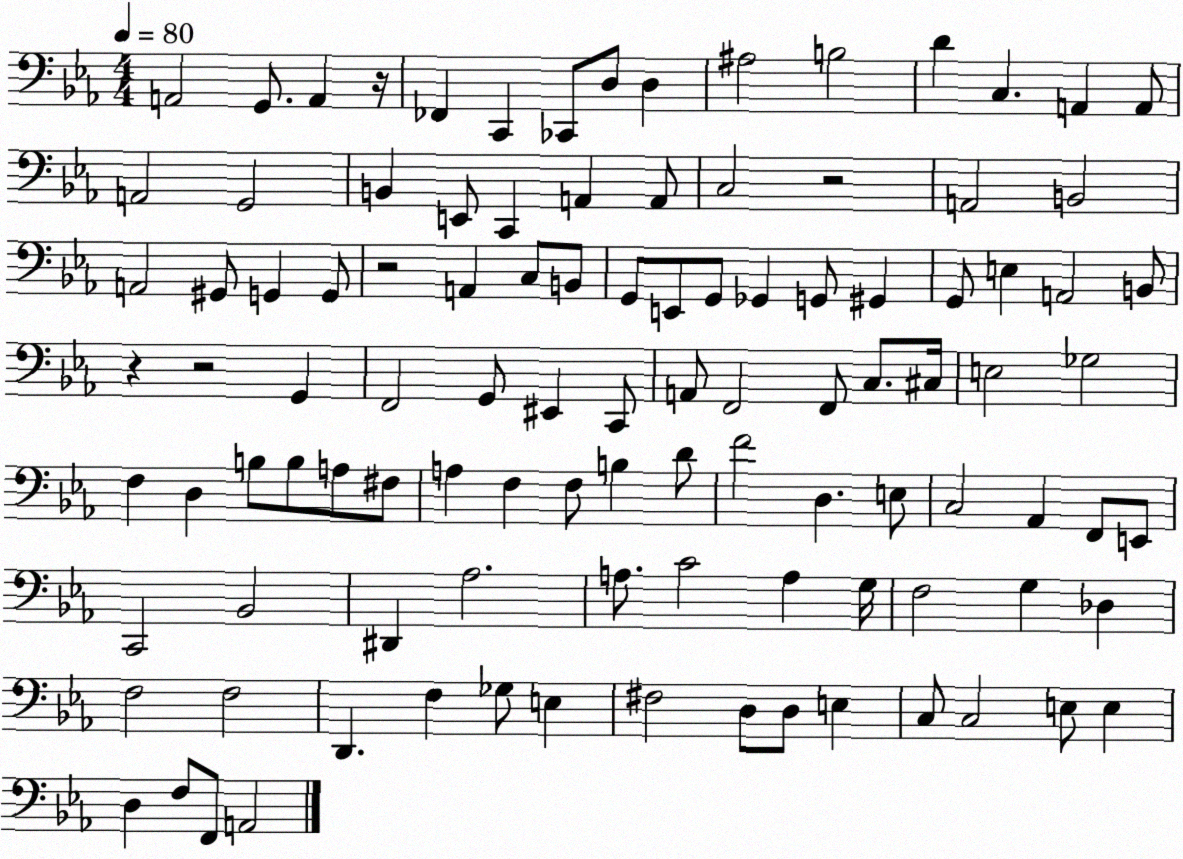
X:1
T:
M:4/4
L:1/8
Q:1/4=80
K:Eb clef=bass
=A,,4 G,,3/2 =A,,2 z/2 | _F,,2 C,,2 _C,, D, D,2 | ^A,4 =B,4 | D2 C,3 =A,,2 =A,, |
=A,,4 G,,4 | =B,,2 =E,, C,,2 =A,,2 =A,, | C,4 z4 | =A,,4 =B,,4 |
=A,,4 ^G,, =G,,2 =G,, | z4 =A,,2 C, =B,, | G,, =E,, G,, _G,,2 =G,, ^G,,2 | G,, =E,2 =A,,4 =B,, |
z2 z4 G,,2 | F,,4 G,, ^E,,2 C,, | =A,, F,,4 F,, C,3/2 ^C,/2 | =E,4 _G,4 |
F,2 D,2 =B, =B, =A, ^F, | =A,2 F,2 F, =B,2 D | F4 D,3 =E, | C,4 A,,2 F,, =E,, |
C,,4 B,,4 | ^D,,2 A,6 | =A,3/2 C4 =A,2 G,/2 | F,4 G,2 _D,2 |
F,4 F,4 | D,,3 F,2 _G, =E,2 | ^F,4 D, D, =E,2 | C, C,4 =E, =E,2 |
D,2 F, F,, =A,,4 |]